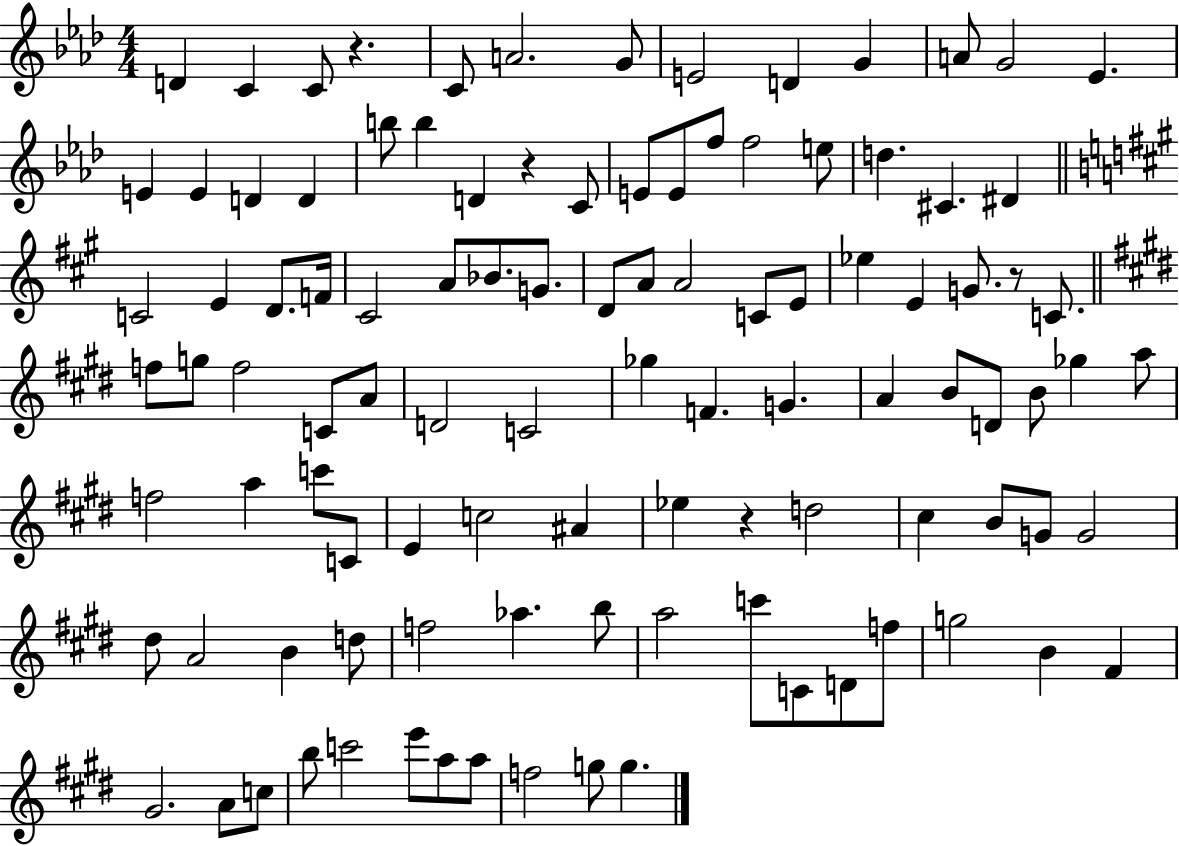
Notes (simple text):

D4/q C4/q C4/e R/q. C4/e A4/h. G4/e E4/h D4/q G4/q A4/e G4/h Eb4/q. E4/q E4/q D4/q D4/q B5/e B5/q D4/q R/q C4/e E4/e E4/e F5/e F5/h E5/e D5/q. C#4/q. D#4/q C4/h E4/q D4/e. F4/s C#4/h A4/e Bb4/e. G4/e. D4/e A4/e A4/h C4/e E4/e Eb5/q E4/q G4/e. R/e C4/e. F5/e G5/e F5/h C4/e A4/e D4/h C4/h Gb5/q F4/q. G4/q. A4/q B4/e D4/e B4/e Gb5/q A5/e F5/h A5/q C6/e C4/e E4/q C5/h A#4/q Eb5/q R/q D5/h C#5/q B4/e G4/e G4/h D#5/e A4/h B4/q D5/e F5/h Ab5/q. B5/e A5/h C6/e C4/e D4/e F5/e G5/h B4/q F#4/q G#4/h. A4/e C5/e B5/e C6/h E6/e A5/e A5/e F5/h G5/e G5/q.